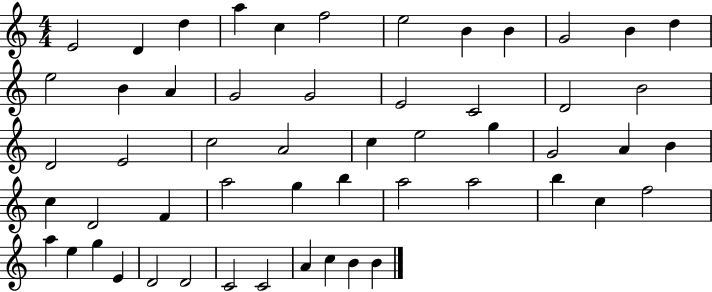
{
  \clef treble
  \numericTimeSignature
  \time 4/4
  \key c \major
  e'2 d'4 d''4 | a''4 c''4 f''2 | e''2 b'4 b'4 | g'2 b'4 d''4 | \break e''2 b'4 a'4 | g'2 g'2 | e'2 c'2 | d'2 b'2 | \break d'2 e'2 | c''2 a'2 | c''4 e''2 g''4 | g'2 a'4 b'4 | \break c''4 d'2 f'4 | a''2 g''4 b''4 | a''2 a''2 | b''4 c''4 f''2 | \break a''4 e''4 g''4 e'4 | d'2 d'2 | c'2 c'2 | a'4 c''4 b'4 b'4 | \break \bar "|."
}